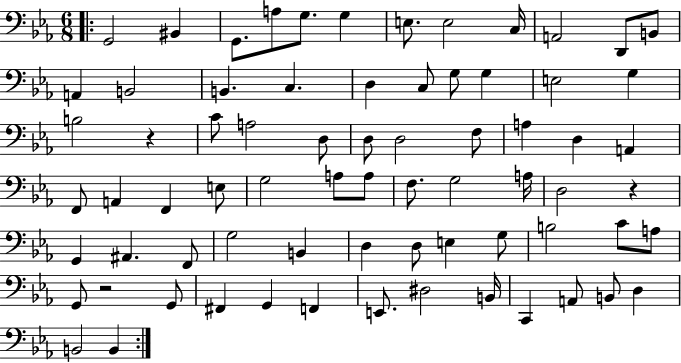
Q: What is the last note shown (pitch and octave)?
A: B2